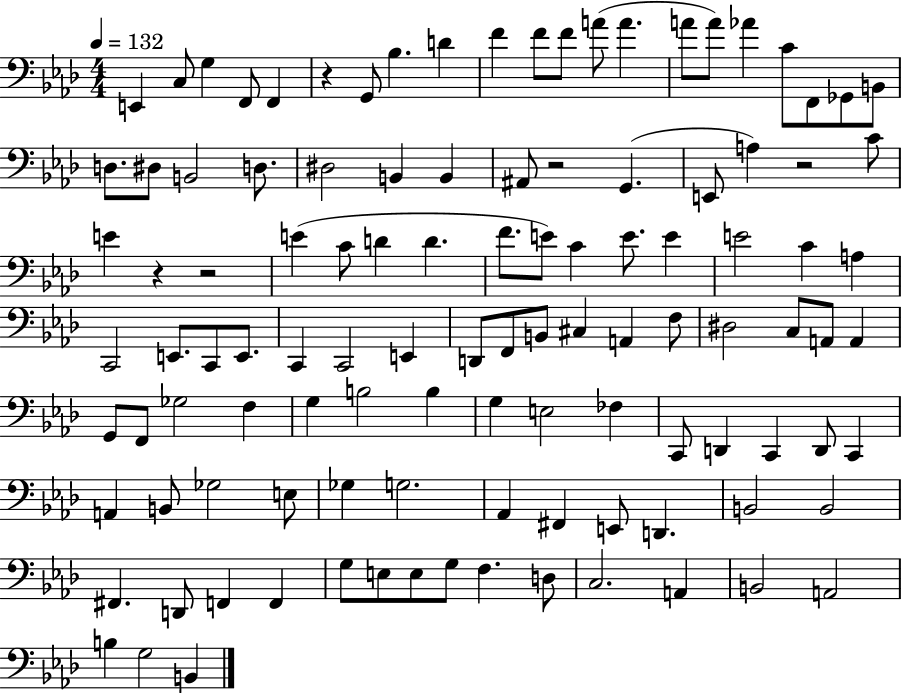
E2/q C3/e G3/q F2/e F2/q R/q G2/e Bb3/q. D4/q F4/q F4/e F4/e A4/e A4/q. A4/e A4/e Ab4/q C4/e F2/e Gb2/e B2/e D3/e. D#3/e B2/h D3/e. D#3/h B2/q B2/q A#2/e R/h G2/q. E2/e A3/q R/h C4/e E4/q R/q R/h E4/q C4/e D4/q D4/q. F4/e. E4/e C4/q E4/e. E4/q E4/h C4/q A3/q C2/h E2/e. C2/e E2/e. C2/q C2/h E2/q D2/e F2/e B2/e C#3/q A2/q F3/e D#3/h C3/e A2/e A2/q G2/e F2/e Gb3/h F3/q G3/q B3/h B3/q G3/q E3/h Fb3/q C2/e D2/q C2/q D2/e C2/q A2/q B2/e Gb3/h E3/e Gb3/q G3/h. Ab2/q F#2/q E2/e D2/q. B2/h B2/h F#2/q. D2/e F2/q F2/q G3/e E3/e E3/e G3/e F3/q. D3/e C3/h. A2/q B2/h A2/h B3/q G3/h B2/q